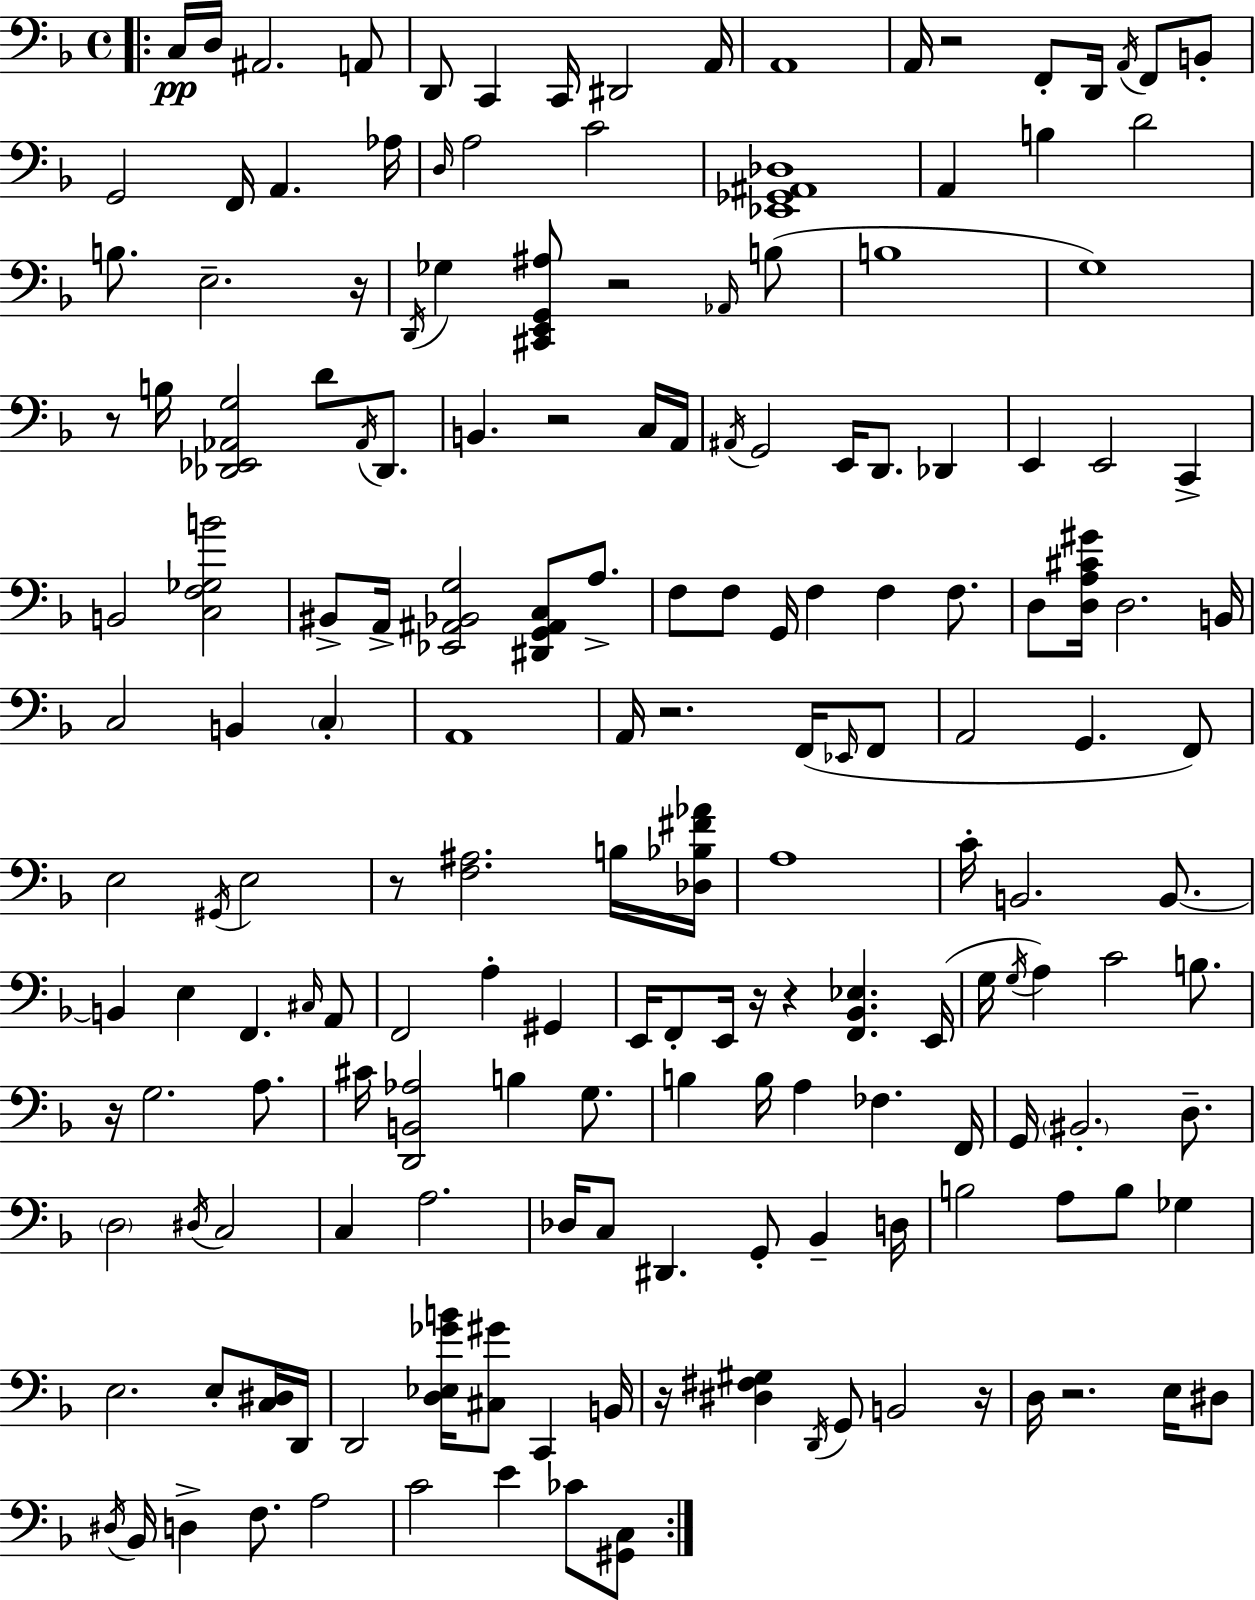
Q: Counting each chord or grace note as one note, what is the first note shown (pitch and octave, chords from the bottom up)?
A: C3